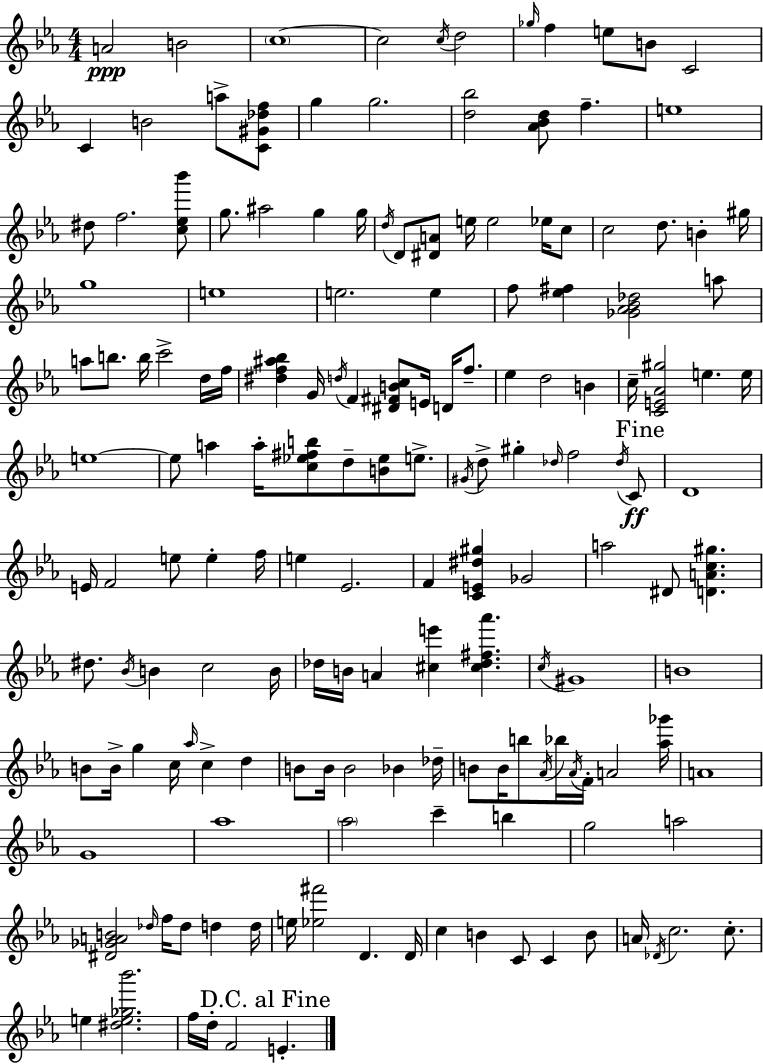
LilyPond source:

{
  \clef treble
  \numericTimeSignature
  \time 4/4
  \key c \minor
  a'2\ppp b'2 | \parenthesize c''1~ | c''2 \acciaccatura { c''16 } d''2 | \grace { ges''16 } f''4 e''8 b'8 c'2 | \break c'4 b'2 a''8-> <c' gis' des'' f''>8 | g''4 g''2. | <d'' bes''>2 <aes' bes' d''>8 f''4.-- | e''1 | \break dis''8 f''2. <c'' ees'' bes'''>8 | g''8. ais''2 g''4 g''16 | \acciaccatura { d''16 } d'8 <dis' a'>8 e''16 e''2 ees''16 c''8 | c''2 d''8. b'4-. gis''16 | \break g''1 | e''1 | e''2. e''4 | f''8 <ees'' fis''>4 <ges' aes' bes' des''>2 a''8 | \break a''8 b''8. b''16 c'''2-> d''16 f''16 | <dis'' f'' ais'' bes''>4 g'16 \acciaccatura { d''16 } f'4 <dis' fis' b' c''>8 e'16 d'16 f''8.-- | ees''4 d''2 b'4 | c''16-- <c' e' aes' gis''>2 e''4. e''16 | \break e''1~ | e''8 a''4 a''16-. <c'' ees'' fis'' b''>8 d''8-- <b' ees''>8 e''8.-> | \acciaccatura { gis'16 } d''8-> gis''4-. \grace { des''16 } f''2 \acciaccatura { des''16 } c'8\ff | \once \override Score.RehearsalMark.break-visibility = #begin-of-line-invisible \once \override Score.RehearsalMark.self-alignment-X = #RIGHT \mark "Fine" d'1 | \break e'16 f'2 e''8 e''4-. f''16 | e''4 ees'2. | f'4 <c' e' dis'' gis''>4 ges'2 | a''2 dis'8 <d' a' c'' gis''>4. | \break dis''8. \acciaccatura { bes'16 } b'4 c''2 b'16 | des''16 b'16 a'4 <cis'' e'''>4 <cis'' des'' fis'' aes'''>4. | \acciaccatura { c''16 } gis'1 | b'1 | \break b'8 b'16-> g''4 c''16 \grace { aes''16 } c''4-> d''4 | b'8 b'16 b'2 bes'4 des''16-- | b'8 b'16 b''8 \acciaccatura { aes'16 } bes''16 \acciaccatura { aes'16 } f'16-. a'2 <aes'' ges'''>16 | a'1 | \break g'1 | aes''1 | \parenthesize aes''2 c'''4-- b''4 | g''2 a''2 | \break <dis' ges' a' b'>2 \grace { des''16 } f''16 des''8 d''4 d''16 | e''16 <ees'' fis'''>2 d'4. d'16 | c''4 b'4 c'8 c'4 b'8 | a'16 \acciaccatura { des'16 } c''2. c''8.-. | \break e''4 <dis'' e'' ges'' bes'''>2. | f''16 d''16-. f'2 e'4.-. | \once \override Score.RehearsalMark.break-visibility = #begin-of-line-invisible \once \override Score.RehearsalMark.self-alignment-X = #RIGHT \mark "D.C. al Fine" \bar "|."
}